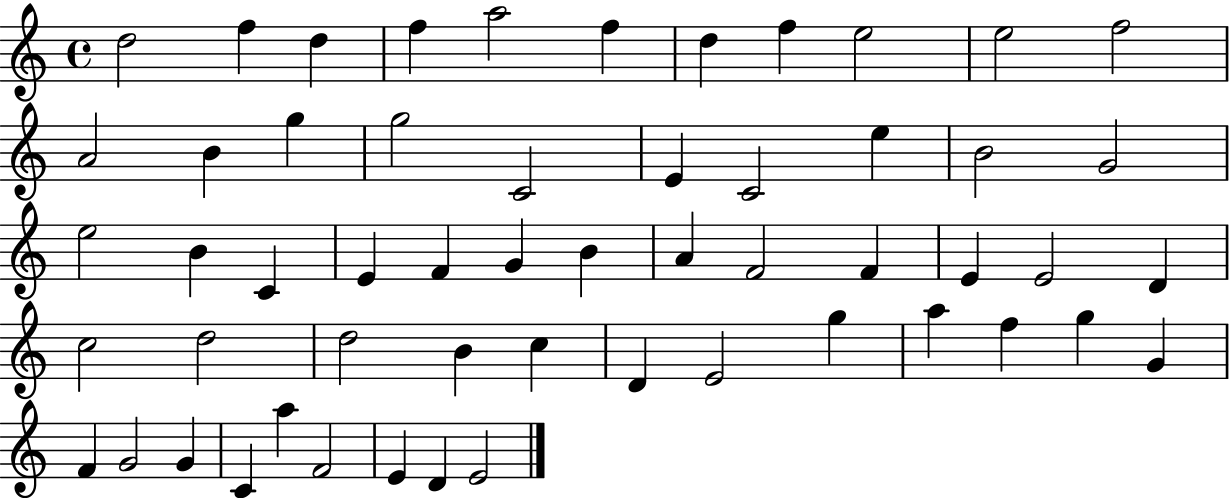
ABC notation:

X:1
T:
M:C
L:1/8
K:C
d4 f2 d2 | f2 a4 f2 | d2 f2 e4 | e4 f4 |
A4 B2 g2 | g4 C4 | E2 C4 e2 | B4 G4 |
e4 B2 C2 | E2 F2 G2 B2 | A2 F4 F2 | E2 E4 D2 |
c4 d4 | d4 B2 c2 | D2 E4 g2 | a2 f2 g2 G2 |
F2 G4 G2 | C2 a2 F4 | E2 D2 E4 |]